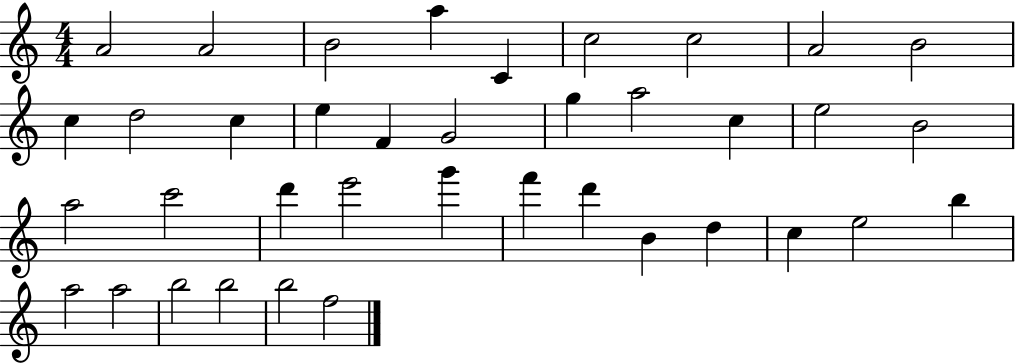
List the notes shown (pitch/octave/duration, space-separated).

A4/h A4/h B4/h A5/q C4/q C5/h C5/h A4/h B4/h C5/q D5/h C5/q E5/q F4/q G4/h G5/q A5/h C5/q E5/h B4/h A5/h C6/h D6/q E6/h G6/q F6/q D6/q B4/q D5/q C5/q E5/h B5/q A5/h A5/h B5/h B5/h B5/h F5/h